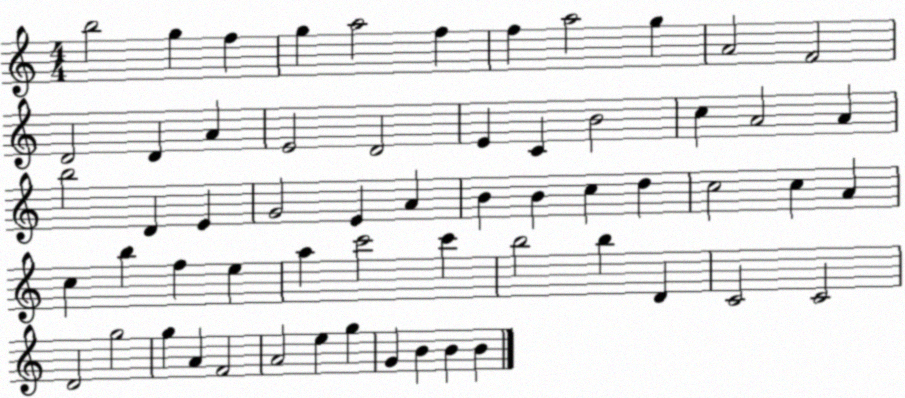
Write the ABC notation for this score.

X:1
T:
M:4/4
L:1/8
K:C
b4 g2 f2 | g2 a4 f2 | f2 a4 g2 | A4 F4 |
D4 D2 A2 | E4 D4 | E2 C2 B4 | c2 A4 A2 |
b4 D2 E2 | G4 E2 A2 | B2 B2 c2 d2 | c4 c2 A2 |
c2 b2 f2 e2 | a2 c'4 c'2 | b4 b2 D2 | C4 C4 |
D4 g4 | g2 A2 F4 | A4 e2 g2 | G2 B2 B2 B2 |]